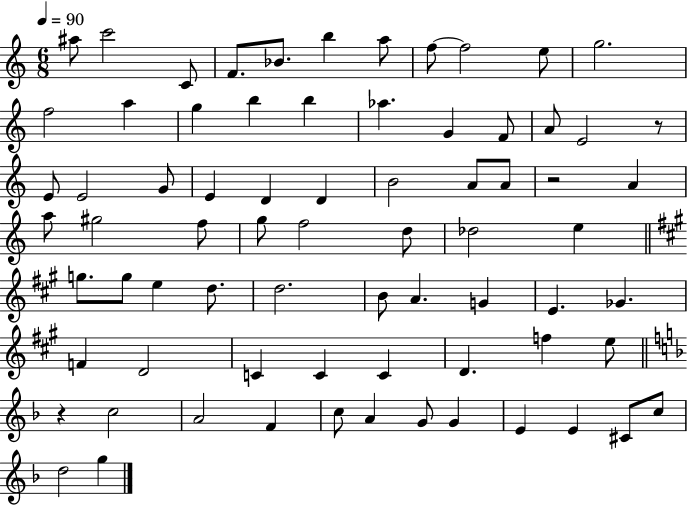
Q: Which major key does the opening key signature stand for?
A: C major